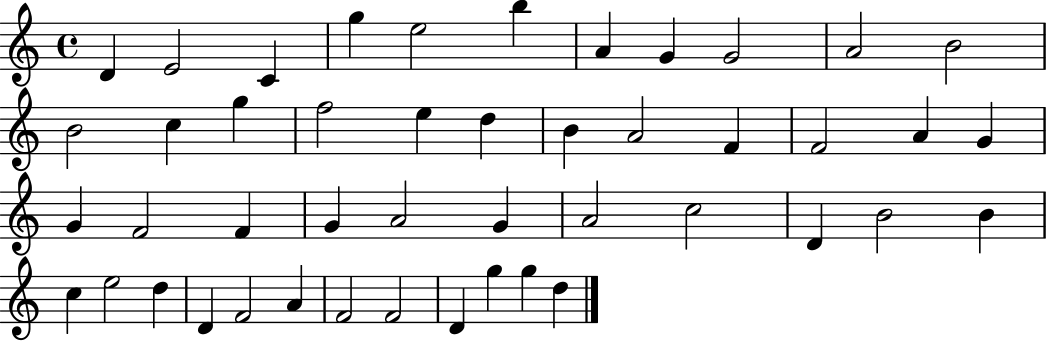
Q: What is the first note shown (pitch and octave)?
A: D4